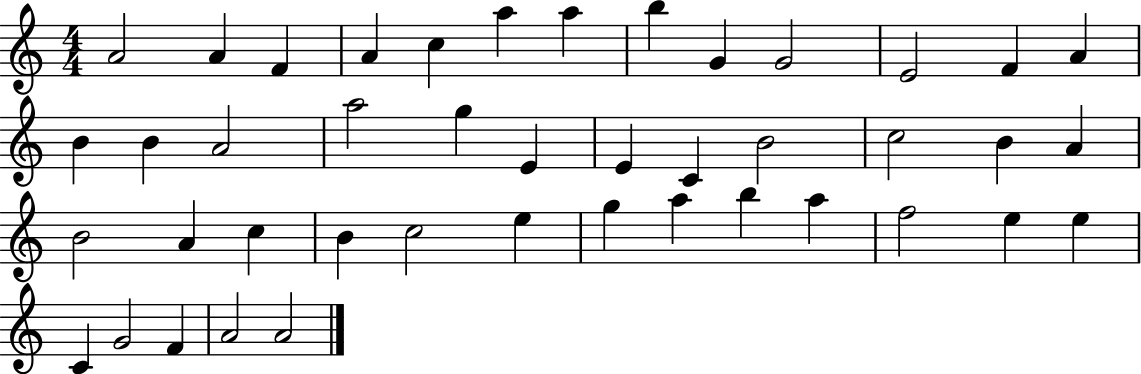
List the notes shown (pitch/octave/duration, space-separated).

A4/h A4/q F4/q A4/q C5/q A5/q A5/q B5/q G4/q G4/h E4/h F4/q A4/q B4/q B4/q A4/h A5/h G5/q E4/q E4/q C4/q B4/h C5/h B4/q A4/q B4/h A4/q C5/q B4/q C5/h E5/q G5/q A5/q B5/q A5/q F5/h E5/q E5/q C4/q G4/h F4/q A4/h A4/h